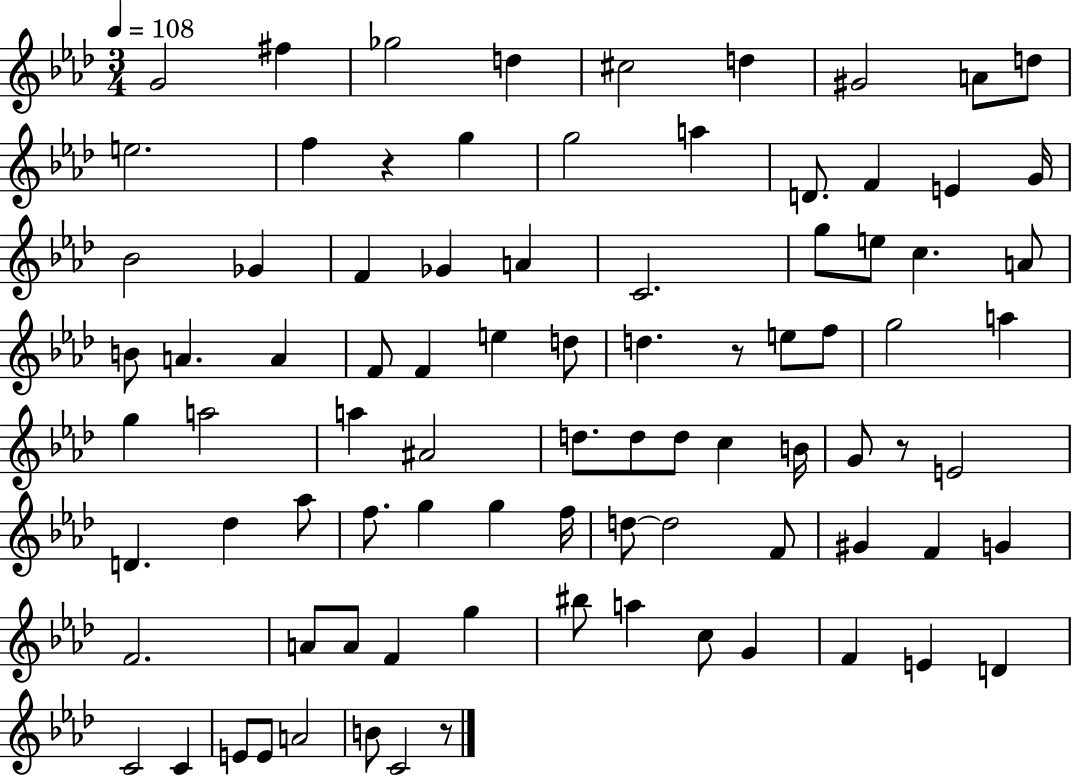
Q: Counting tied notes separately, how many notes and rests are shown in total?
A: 87